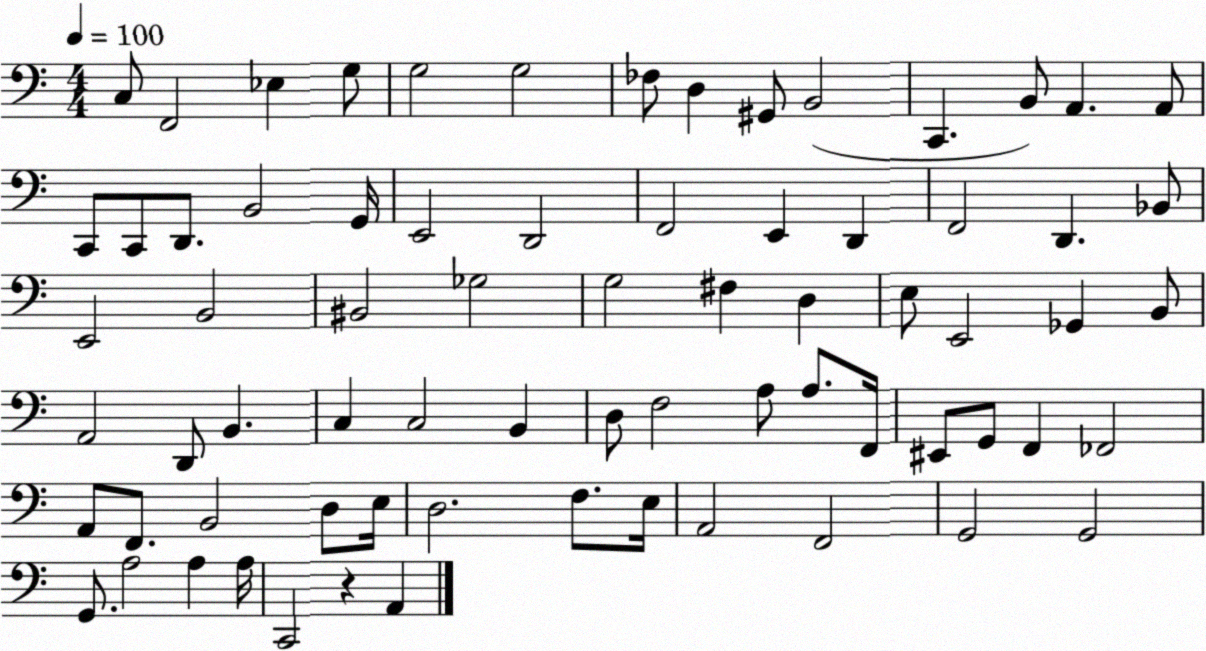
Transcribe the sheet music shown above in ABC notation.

X:1
T:
M:4/4
L:1/8
Q:1/4=100
K:C clef=bass
C, F,,4 _E,2 G, | G,4 G,4 | _F, D,2 ^G,, (B,,4 | C,,3 B,,) A,,3 A,, |
C,, C,, D,,3/2 B,,4 G,,/2 | E,,4 D,,4 | F,,4 E,,2 D,,2 | F,,4 D,,3 _B,, |
E,,4 B,,4 | ^B,,4 _G,4 | G,4 ^F,2 D,2 | E, E,,4 _G,,2 B,, |
A,,4 D,, B,,3 | C,2 C,4 B,,2 | D, F,4 A, A,3/2 F,,/2 | ^E,, G,, F,,2 _F,,4 |
A,, F,,3/2 B,,4 D, E,/2 | D,6 F,3/2 E,/2 | A,,4 F,,4 | G,,4 G,,4 |
G,,3/2 A,4 A,2 A,/2 | C,,4 z2 A,,2 |]